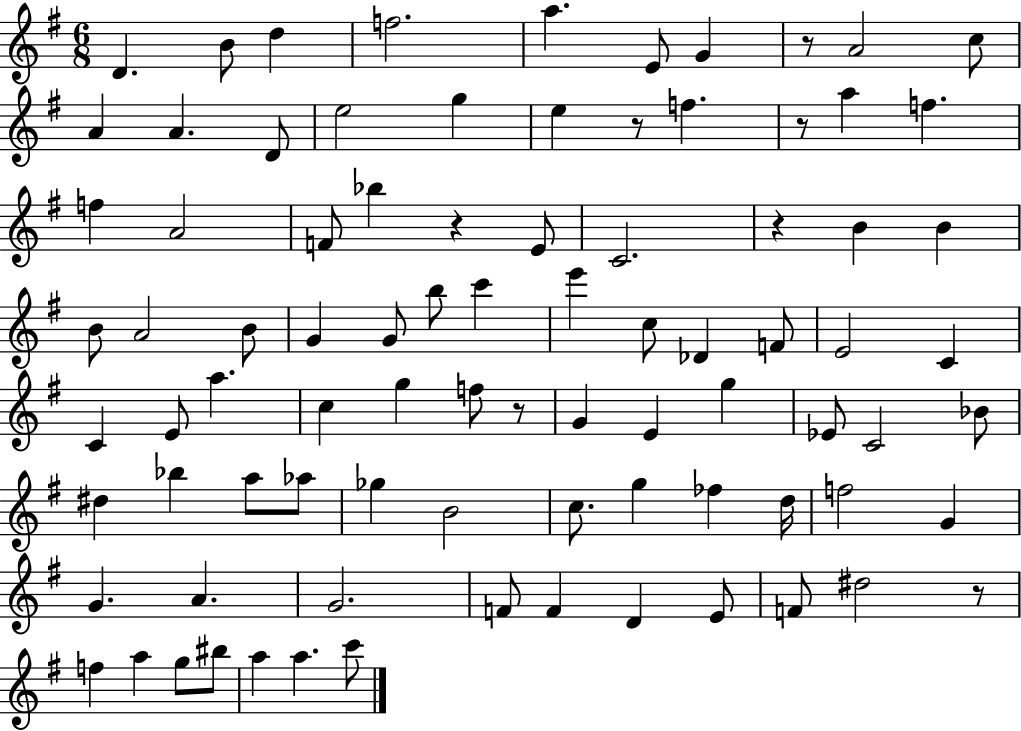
{
  \clef treble
  \numericTimeSignature
  \time 6/8
  \key g \major
  d'4. b'8 d''4 | f''2. | a''4. e'8 g'4 | r8 a'2 c''8 | \break a'4 a'4. d'8 | e''2 g''4 | e''4 r8 f''4. | r8 a''4 f''4. | \break f''4 a'2 | f'8 bes''4 r4 e'8 | c'2. | r4 b'4 b'4 | \break b'8 a'2 b'8 | g'4 g'8 b''8 c'''4 | e'''4 c''8 des'4 f'8 | e'2 c'4 | \break c'4 e'8 a''4. | c''4 g''4 f''8 r8 | g'4 e'4 g''4 | ees'8 c'2 bes'8 | \break dis''4 bes''4 a''8 aes''8 | ges''4 b'2 | c''8. g''4 fes''4 d''16 | f''2 g'4 | \break g'4. a'4. | g'2. | f'8 f'4 d'4 e'8 | f'8 dis''2 r8 | \break f''4 a''4 g''8 bis''8 | a''4 a''4. c'''8 | \bar "|."
}